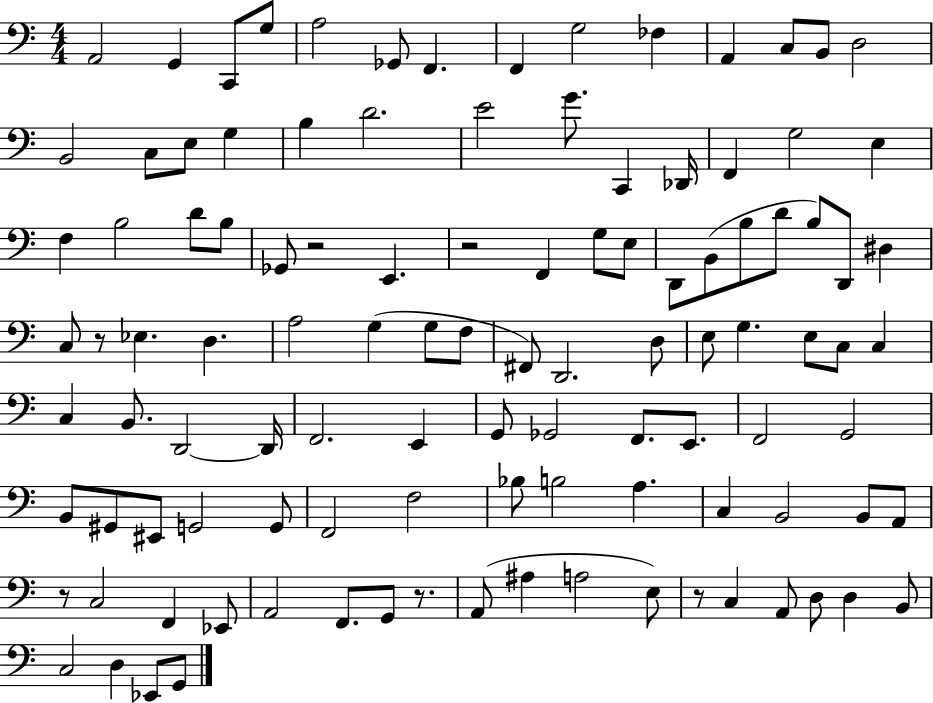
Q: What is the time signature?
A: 4/4